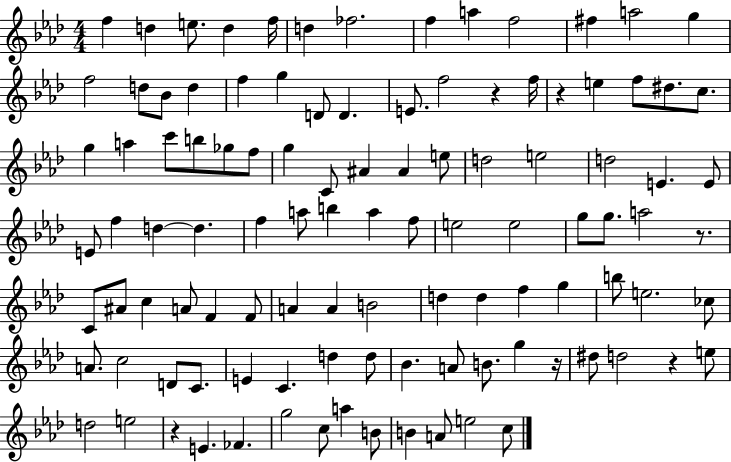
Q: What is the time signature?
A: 4/4